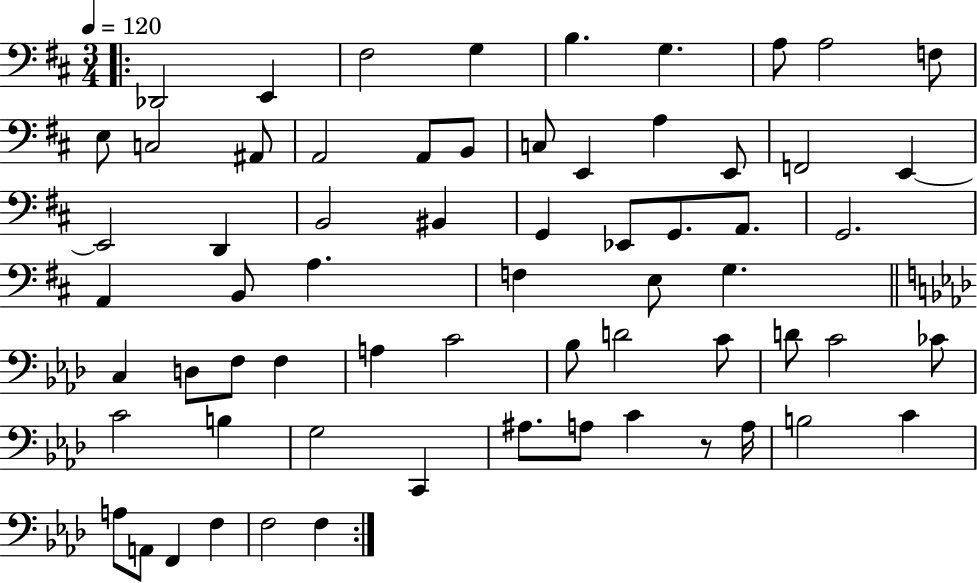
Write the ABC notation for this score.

X:1
T:
M:3/4
L:1/8
Q:1/4=120
K:D clef=bass
|: _D,,4 E,,2 | F,4 G,2 | B,3 G,3 | A, A,4 =F, |
E, =C,4 ^A,, | A,,4 A,, B,, | =C, E,,2 A,2 E,, | =F,,4 E,,2- |
E,,4 D,,2 | B,,4 ^B,,2 | G,,2 _E,, G,,3/2 A,,3/2 | G,,6 |
A,,2 B,, A,3 | =F,2 E, G,3 ||
K:Fm clef=bass
C,2 =D, F, F,2 | =A,2 C4 | B, =D4 C | =D C4 _C |
C4 =B,2 | G,4 C,,2 | ^A,3/2 =A, C2 z =A,/2 | =B,4 C2 |
=A, =A,, F,,2 F,2 | F,4 F,2 :|